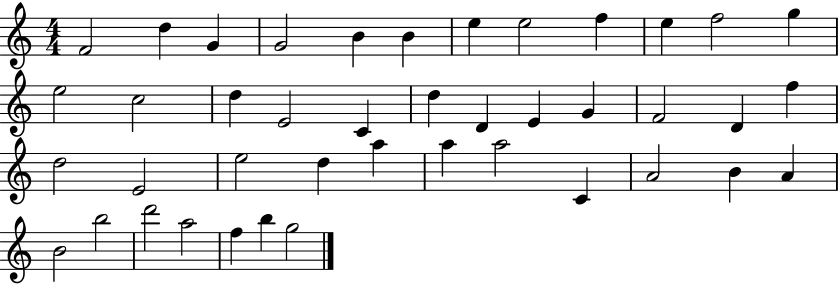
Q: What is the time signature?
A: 4/4